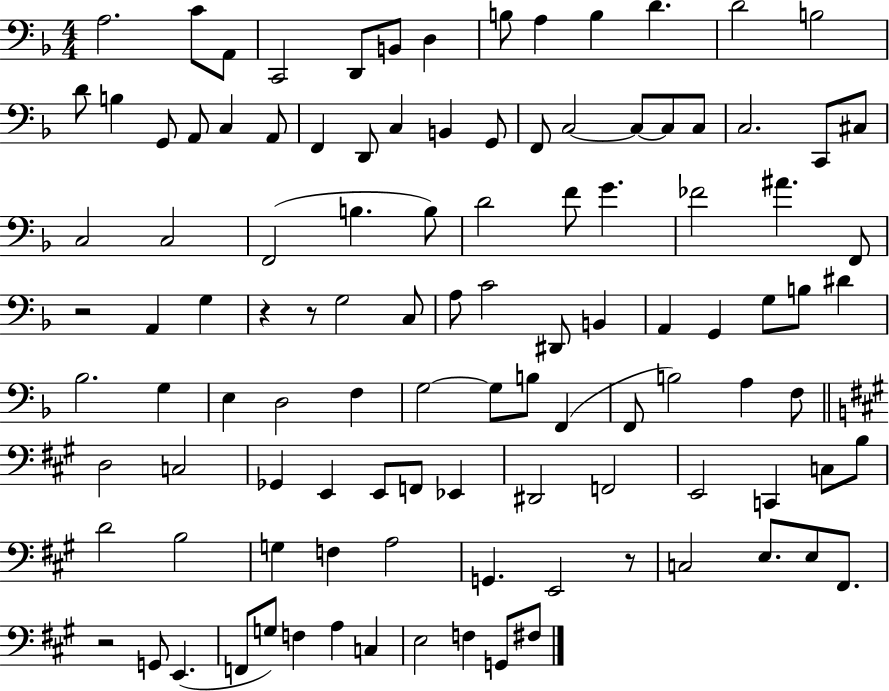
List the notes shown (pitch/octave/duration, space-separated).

A3/h. C4/e A2/e C2/h D2/e B2/e D3/q B3/e A3/q B3/q D4/q. D4/h B3/h D4/e B3/q G2/e A2/e C3/q A2/e F2/q D2/e C3/q B2/q G2/e F2/e C3/h C3/e C3/e C3/e C3/h. C2/e C#3/e C3/h C3/h F2/h B3/q. B3/e D4/h F4/e G4/q. Fb4/h A#4/q. F2/e R/h A2/q G3/q R/q R/e G3/h C3/e A3/e C4/h D#2/e B2/q A2/q G2/q G3/e B3/e D#4/q Bb3/h. G3/q E3/q D3/h F3/q G3/h G3/e B3/e F2/q F2/e B3/h A3/q F3/e D3/h C3/h Gb2/q E2/q E2/e F2/e Eb2/q D#2/h F2/h E2/h C2/q C3/e B3/e D4/h B3/h G3/q F3/q A3/h G2/q. E2/h R/e C3/h E3/e. E3/e F#2/e. R/h G2/e E2/q. F2/e G3/e F3/q A3/q C3/q E3/h F3/q G2/e F#3/e